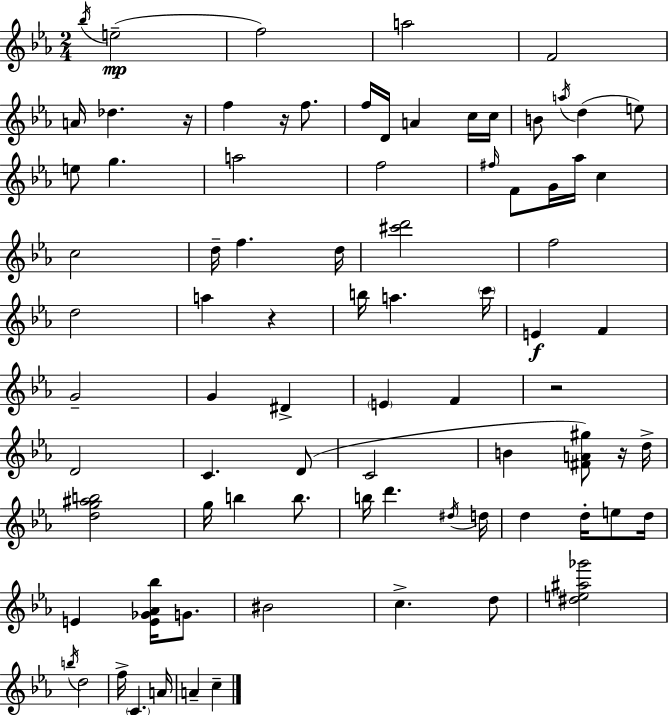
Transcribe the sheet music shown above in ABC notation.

X:1
T:
M:2/4
L:1/8
K:Cm
{/b/2} (!mp!!tenuto!=e4 | f4) | =a4 | F4 |
=A/2 _d3 z/2 | f2 z/2 f3/2 | f/2 D/2 =A2 c/2 c/2 | =B {/=a/2} (d2 =e) |
=e g3 | =a4 | f4 | {^f/2} =F G/2 a/2 c2 |
c4 | !tenuto!d/2 f3 d/2 | [^c'd']4 | f4 |
d4 | =a2 z2 | =b/2 =a3 c'/2 | !f!=E2 F2 |
!tenuto!G4 | G2 !accent!^D2 | =E2 F2 | z4 |
D4 | C3 (D | C4 | =B2 [^F=A^g]) z/2 !accent!d/2 |
[dg^a=b]4 | g/2 =b2 =b3/2 | =b/2 d'3 {/^d/2} =d/2 | d2 .d/2 =e d/2 |
=E2 [=E_GAb]/2 =G3/2 | ^B4 | !accent!c3 d | [^d=e^a_g']4 |
{/=b/2} d4 | !accent!f/2 C3 =A/2 | !tenuto!=A2 !tenuto!c2 |]